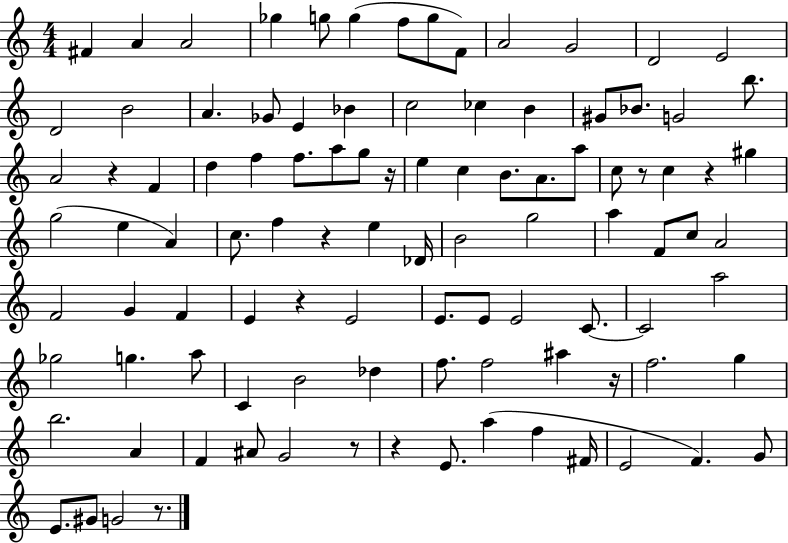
{
  \clef treble
  \numericTimeSignature
  \time 4/4
  \key c \major
  fis'4 a'4 a'2 | ges''4 g''8 g''4( f''8 g''8 f'8) | a'2 g'2 | d'2 e'2 | \break d'2 b'2 | a'4. ges'8 e'4 bes'4 | c''2 ces''4 b'4 | gis'8 bes'8. g'2 b''8. | \break a'2 r4 f'4 | d''4 f''4 f''8. a''8 g''8 r16 | e''4 c''4 b'8. a'8. a''8 | c''8 r8 c''4 r4 gis''4 | \break g''2( e''4 a'4) | c''8. f''4 r4 e''4 des'16 | b'2 g''2 | a''4 f'8 c''8 a'2 | \break f'2 g'4 f'4 | e'4 r4 e'2 | e'8. e'8 e'2 c'8.~ | c'2 a''2 | \break ges''2 g''4. a''8 | c'4 b'2 des''4 | f''8. f''2 ais''4 r16 | f''2. g''4 | \break b''2. a'4 | f'4 ais'8 g'2 r8 | r4 e'8. a''4( f''4 fis'16 | e'2 f'4.) g'8 | \break e'8. gis'8 g'2 r8. | \bar "|."
}